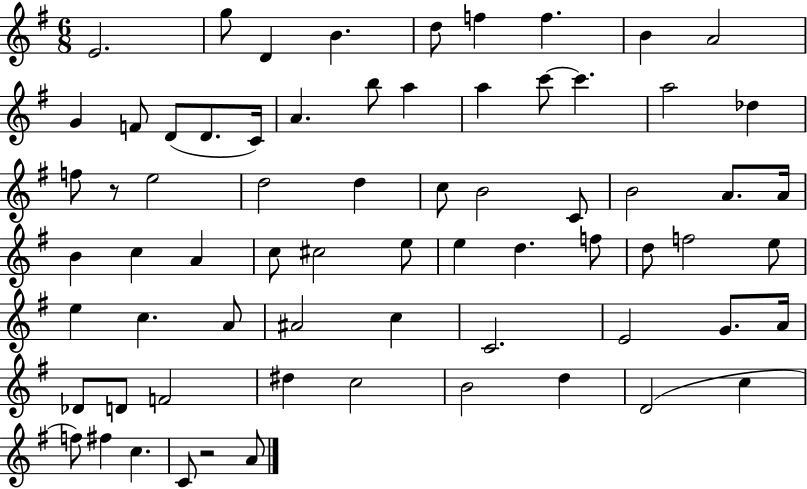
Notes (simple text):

E4/h. G5/e D4/q B4/q. D5/e F5/q F5/q. B4/q A4/h G4/q F4/e D4/e D4/e. C4/s A4/q. B5/e A5/q A5/q C6/e C6/q. A5/h Db5/q F5/e R/e E5/h D5/h D5/q C5/e B4/h C4/e B4/h A4/e. A4/s B4/q C5/q A4/q C5/e C#5/h E5/e E5/q D5/q. F5/e D5/e F5/h E5/e E5/q C5/q. A4/e A#4/h C5/q C4/h. E4/h G4/e. A4/s Db4/e D4/e F4/h D#5/q C5/h B4/h D5/q D4/h C5/q F5/e F#5/q C5/q. C4/e R/h A4/e